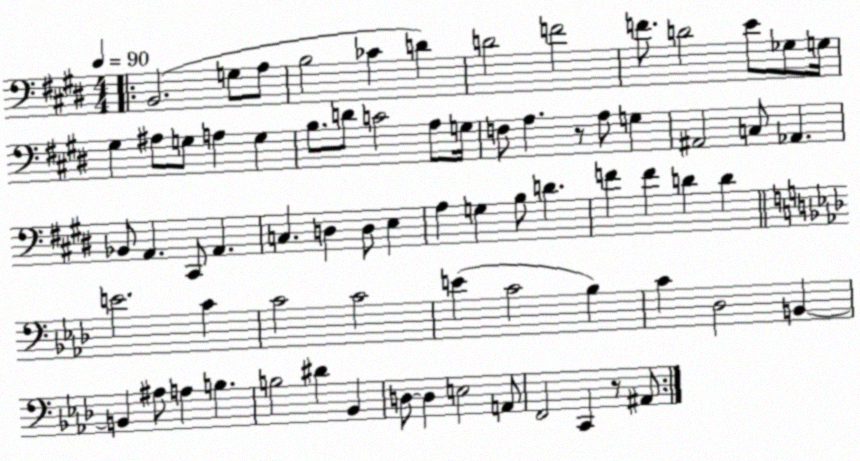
X:1
T:
M:4/4
L:1/8
Q:1/4=90
K:E clef=bass
|: (B,,6 =G, A, | B,4 _C2 =D2) | =D4 =F4 | =F3/2 =D4 E _G, =G,/2 |
G,2 ^A, =G, =A,2 =G,2 | B,3/2 =D =C4 A, =G,/2 | =F, A,3 z A, =G,2 | ^A,,4 =C, _A,,3 |
_B,, A,,3 C,, A,,3 | =C,3 =D,2 =D, E,2 | A,2 =G,2 B, =D3 | =F2 =F2 =D2 =D2 ||
K:Fm clef=bass
=E6 C2 | C4 C4 | (=E2 C4 B,2) | C2 D,4 =B,,2- |
=B,,2 ^A, =A,2 =B,3 | =B,4 ^D2 _B,,2 | =D,- =D,2 =E,4 =A,, | F,,4 C,,2 z ^A,, :|